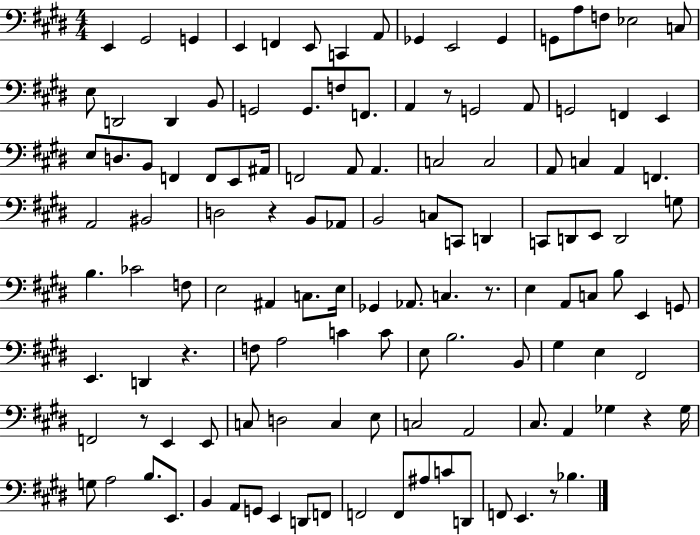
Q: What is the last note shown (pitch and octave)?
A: Bb3